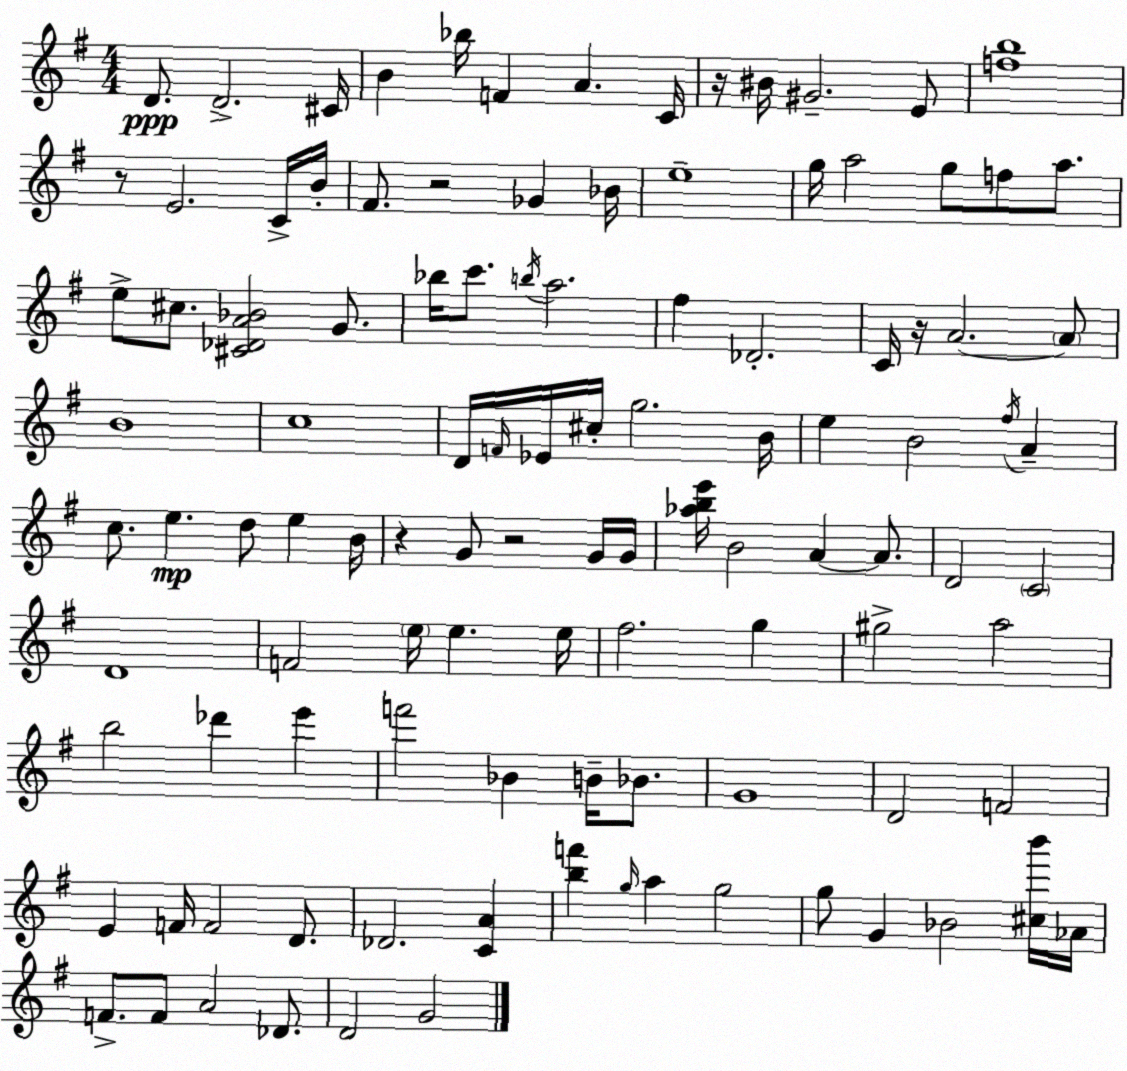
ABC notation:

X:1
T:
M:4/4
L:1/8
K:G
!ppp!D3/2 !accent!D6 ^C/2 | B2 _b/2 =F2 A3 C/2 | z/2 ^B/2 !tenuto!^G6 E | [=fb]8 |
z E6 !accent!C/2 .B/2 | F3/2 z4 _G2 _B/2 | !tenuto!e8 | g/2 a4 g =f a3/2 |
!accent!e ^c3/2 [^C_DA_B]4 G3/2 | _b/2 c'3/2 {/=b/2} a6 | f2 ._D6 | C/2 z/2 A6- A |
B8 | c8 | D/2 {=F/2} _E/2 .^c/2 g6 B/2 | e2 B4 {/f/2} !tenuto!A2 |
c3/2 !mp!e3 d e2 B/2 | z2 G z4 G/2 G/2 | [_abe']/2 B4 =A2- =A3/2 | D4 C4 |
D8 | =F4 e/2 e3 e/2 | f6 g2 | !accent!^g4 a4 |
b4 _d'2 e'2 | =f'4 _B2 !tenuto!=B/2 _B3/2 | G8 | D4 =F4 |
E2 =F/2 =F4 D3/2 | _D6 [CA]2 | [b=f']2 {g/2} a2 g4 | g G2 _B4 [^c=b']/2 _A/2 |
!accent!=F3/2 =F A4 _D3/2 | D4 G4 |]